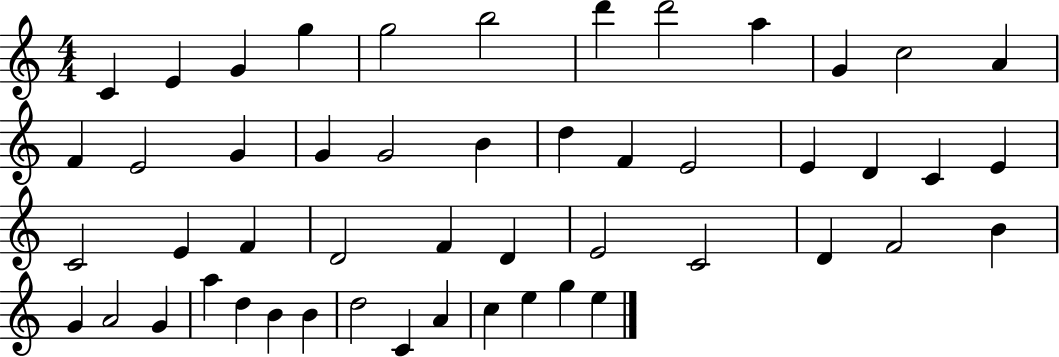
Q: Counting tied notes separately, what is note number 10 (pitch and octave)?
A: G4